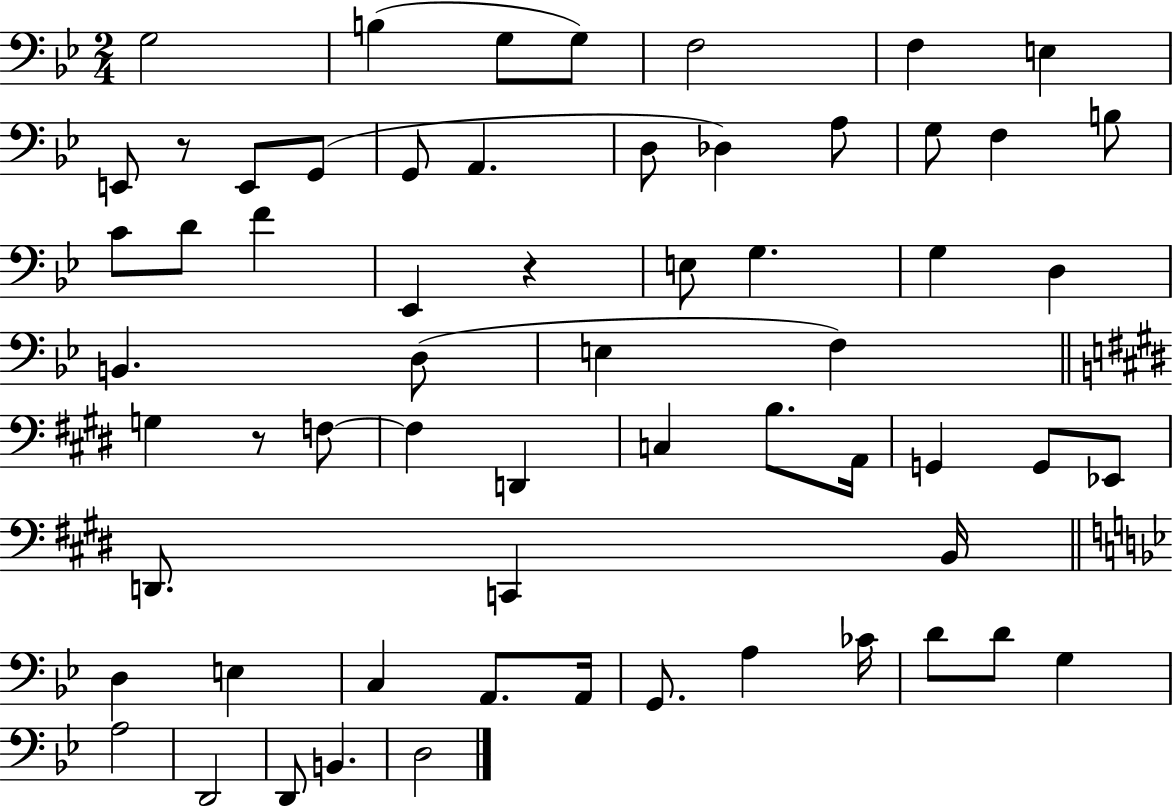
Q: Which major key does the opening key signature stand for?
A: Bb major